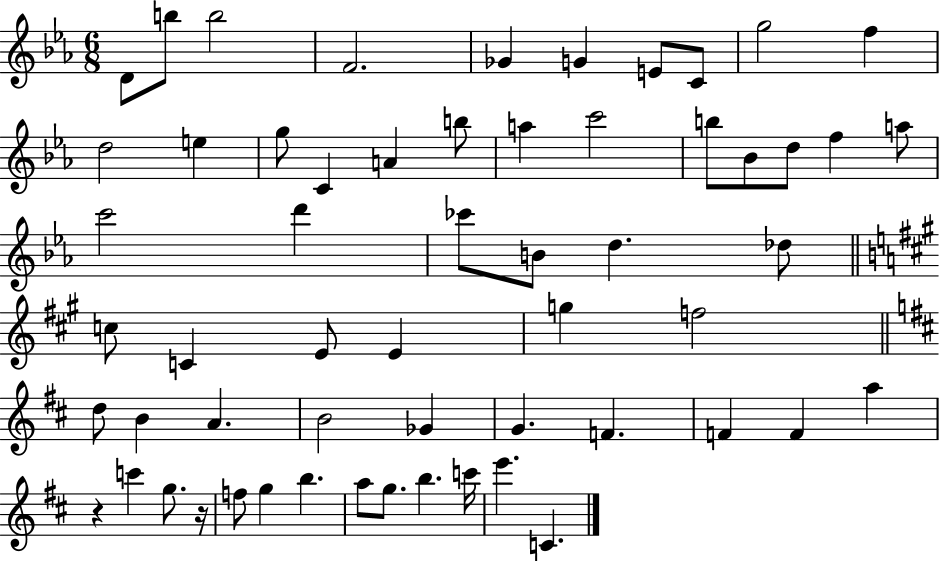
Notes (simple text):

D4/e B5/e B5/h F4/h. Gb4/q G4/q E4/e C4/e G5/h F5/q D5/h E5/q G5/e C4/q A4/q B5/e A5/q C6/h B5/e Bb4/e D5/e F5/q A5/e C6/h D6/q Cb6/e B4/e D5/q. Db5/e C5/e C4/q E4/e E4/q G5/q F5/h D5/e B4/q A4/q. B4/h Gb4/q G4/q. F4/q. F4/q F4/q A5/q R/q C6/q G5/e. R/s F5/e G5/q B5/q. A5/e G5/e. B5/q. C6/s E6/q. C4/q.